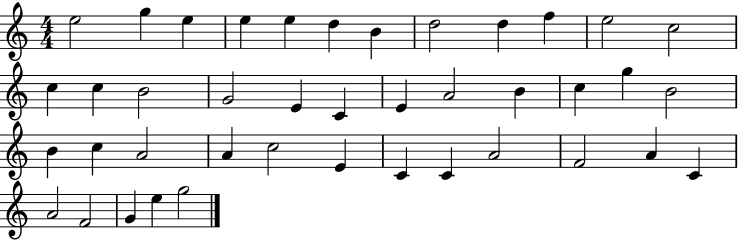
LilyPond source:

{
  \clef treble
  \numericTimeSignature
  \time 4/4
  \key c \major
  e''2 g''4 e''4 | e''4 e''4 d''4 b'4 | d''2 d''4 f''4 | e''2 c''2 | \break c''4 c''4 b'2 | g'2 e'4 c'4 | e'4 a'2 b'4 | c''4 g''4 b'2 | \break b'4 c''4 a'2 | a'4 c''2 e'4 | c'4 c'4 a'2 | f'2 a'4 c'4 | \break a'2 f'2 | g'4 e''4 g''2 | \bar "|."
}